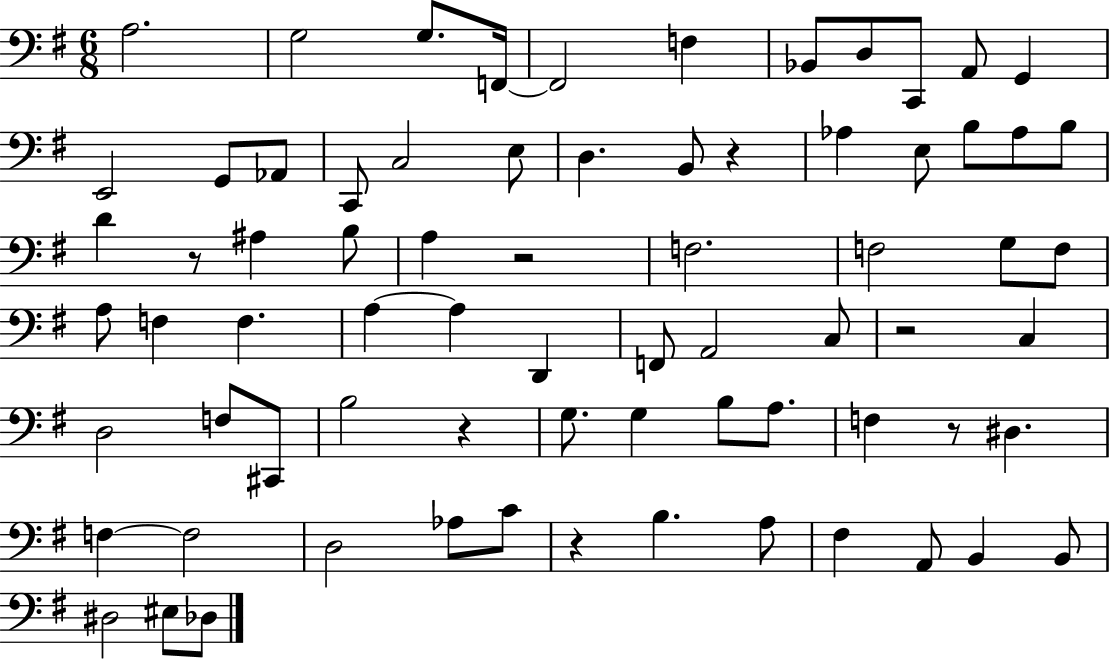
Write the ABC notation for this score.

X:1
T:
M:6/8
L:1/8
K:G clef=bass
A,6 | G,4 G,3/2 =F,,/2- | =F,,4 =F,2 | _B,, D, C,, A,, G,,2 |
E,,4 G,, _A,, | C,, C,4 E, | D,3 B,, z2 | _A,2 E, B, _A, B, |
D2 z ^A,2 B, | A,2 z4 | =F,6 | =F,4 G, =F, |
A, =F,2 =F,3 | A,2- A,2 D,,2 | =F,, A,,4 C, | z4 C,2 |
D,4 =F, ^C,, | B,4 z2 | G,3/2 G,2 B, A,3/2 | =F,2 z ^D,3 |
=F,2- =F,4 | D,4 _A, C | z2 B,3 A, | F,2 A,, B,,2 B,, |
^D,4 ^E, _D, |]